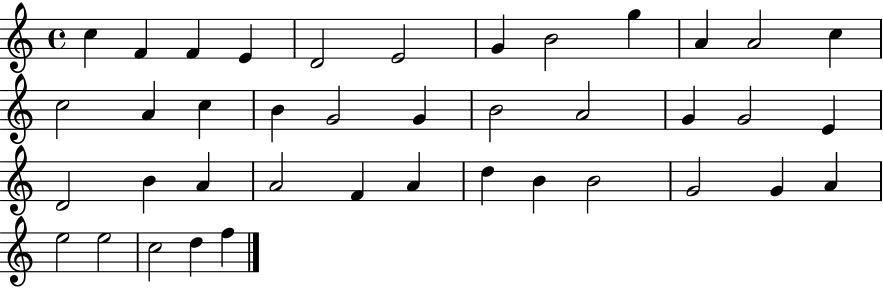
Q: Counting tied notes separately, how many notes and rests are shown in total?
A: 40